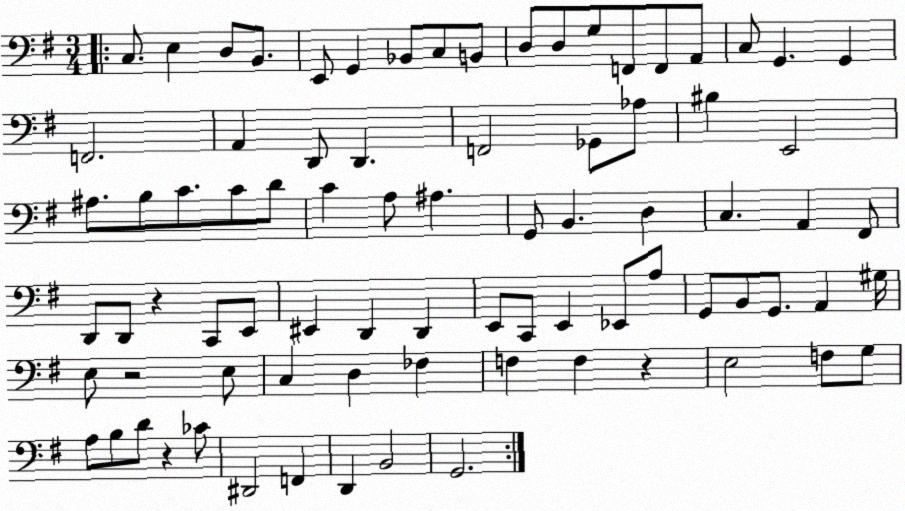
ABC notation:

X:1
T:
M:3/4
L:1/8
K:G clef=bass
|: C,3/2 E,2 D, B,,3/2 | E,, G,,2 _B,, C, =B,, | D, D, G, =F,, =F,, A,, | C, G,,3 G,,2 |
=F,,6 | A,,2 D,, D,,3 | =F,,4 _G,, _A, | ^B,2 E,,4 |
^A,3/2 B, C3/2 C D | C2 A, ^A,3 | G,, B,,3 D,2 | C,3 A,,2 F,, |
D,, D,, z2 C,, E,, | ^E,,2 D,,2 D,,2 | E,, C,, E,,2 _E,, A, | G,, B,, G,,3/2 A,,2 ^G,/2 |
E, z4 E, | C,2 D,2 _F,2 | =F,2 =F,2 z2 | E,4 =F, G, |
A, B, D z2 _C | ^D,,4 =F,,2 | D,,2 B,,4 | G,,6 :|